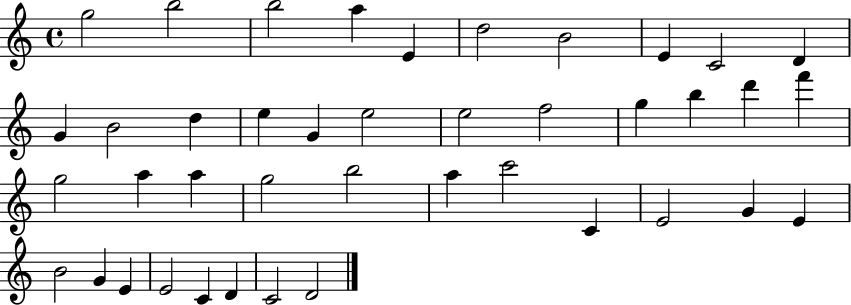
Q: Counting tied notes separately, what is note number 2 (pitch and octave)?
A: B5